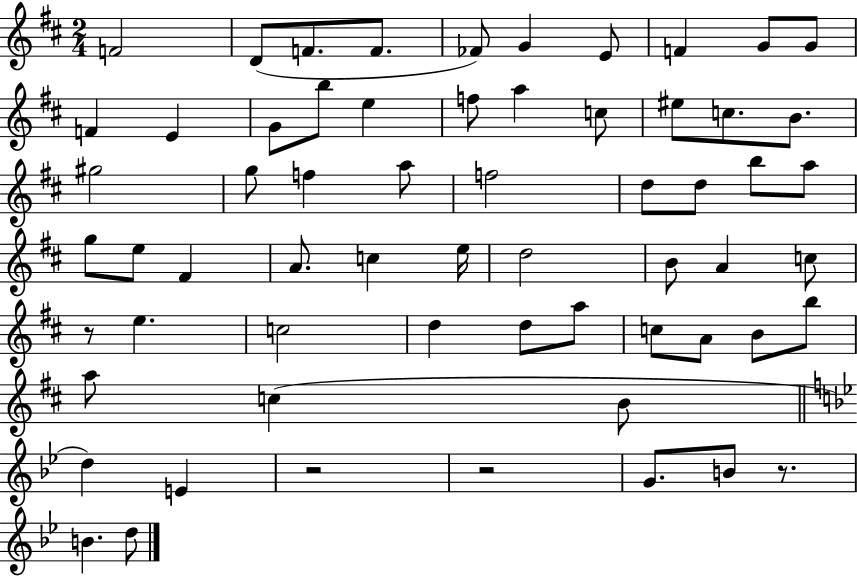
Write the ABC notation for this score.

X:1
T:
M:2/4
L:1/8
K:D
=F4 | (D =F3/2 =F3/2 | _F) G2 E | =F2 G G |
=F2 E2 | G b e2 | =f a2 =c | ^e =c3/2 B3/2 |
^g4 | g =f2 a | =f4 | d d b a |
g e F2 | A3/2 =c2 e/2 | d4 | B A2 =c |
z e3 | =c4 | d2 d a | =c A B b |
a (=c2 B ||
K:Bb
d2) =E2 | z4 | z4 | G3/2 =B z3/2 |
=B3 d |]